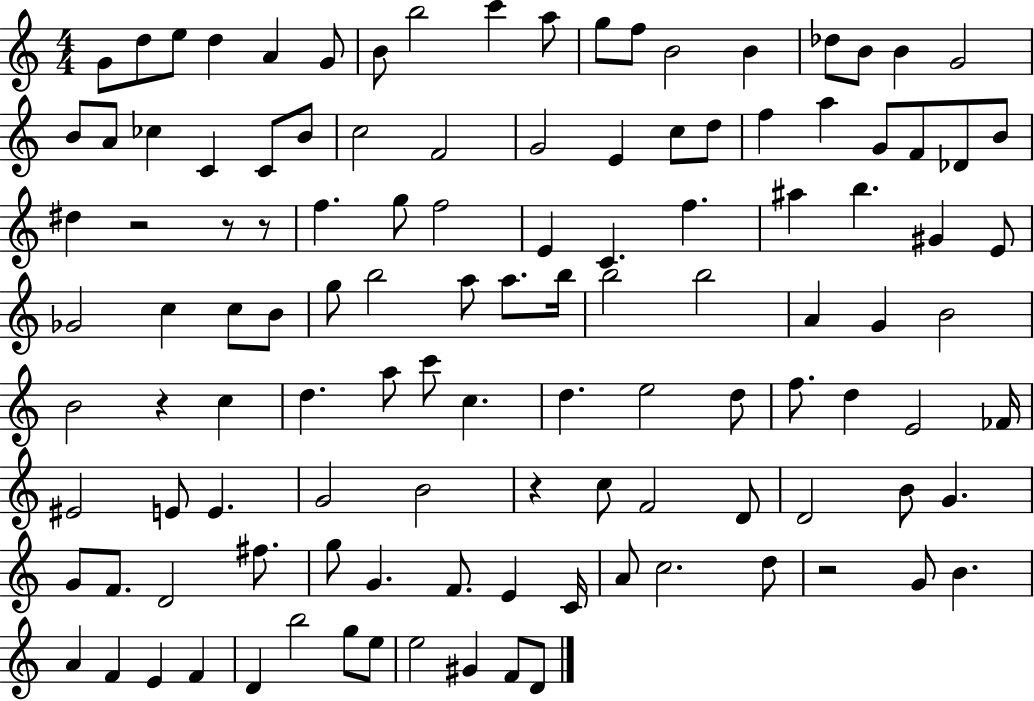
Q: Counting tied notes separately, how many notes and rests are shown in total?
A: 117